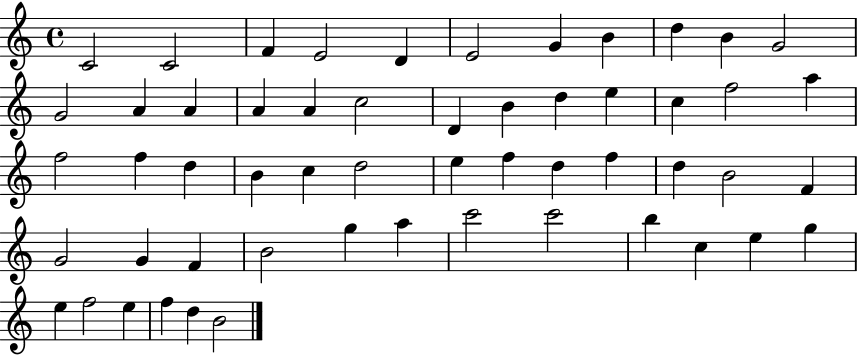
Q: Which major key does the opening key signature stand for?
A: C major